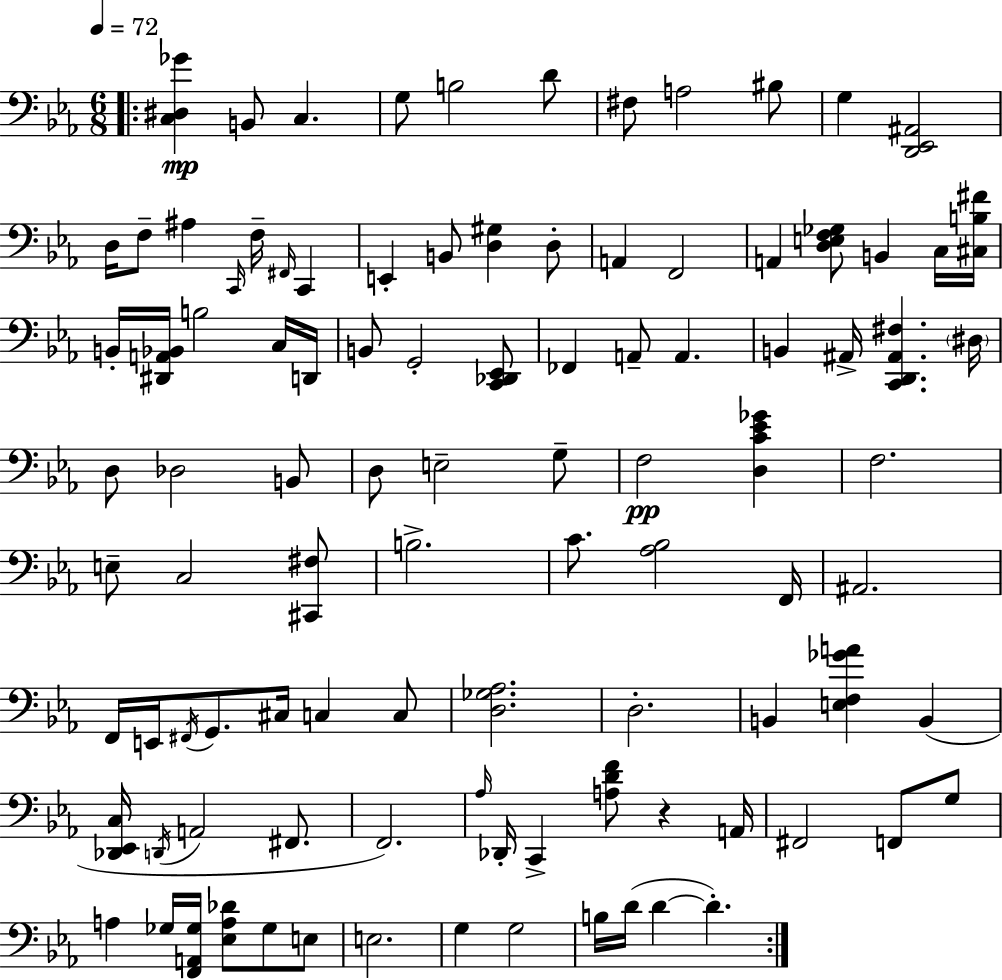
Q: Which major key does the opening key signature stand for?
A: Eb major